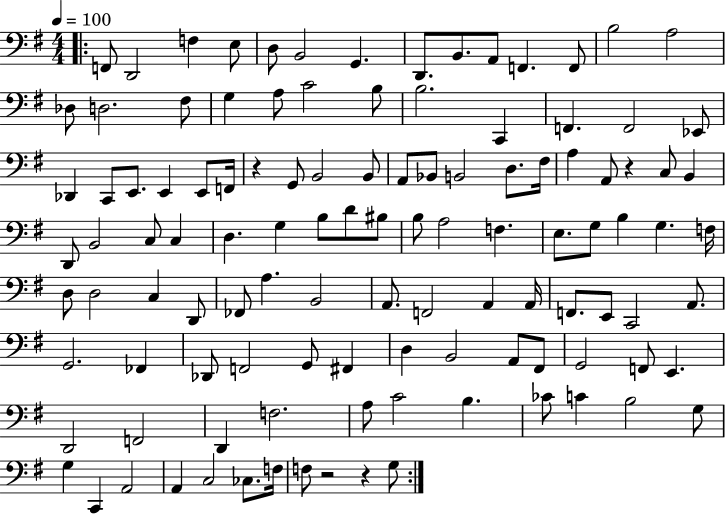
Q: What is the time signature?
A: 4/4